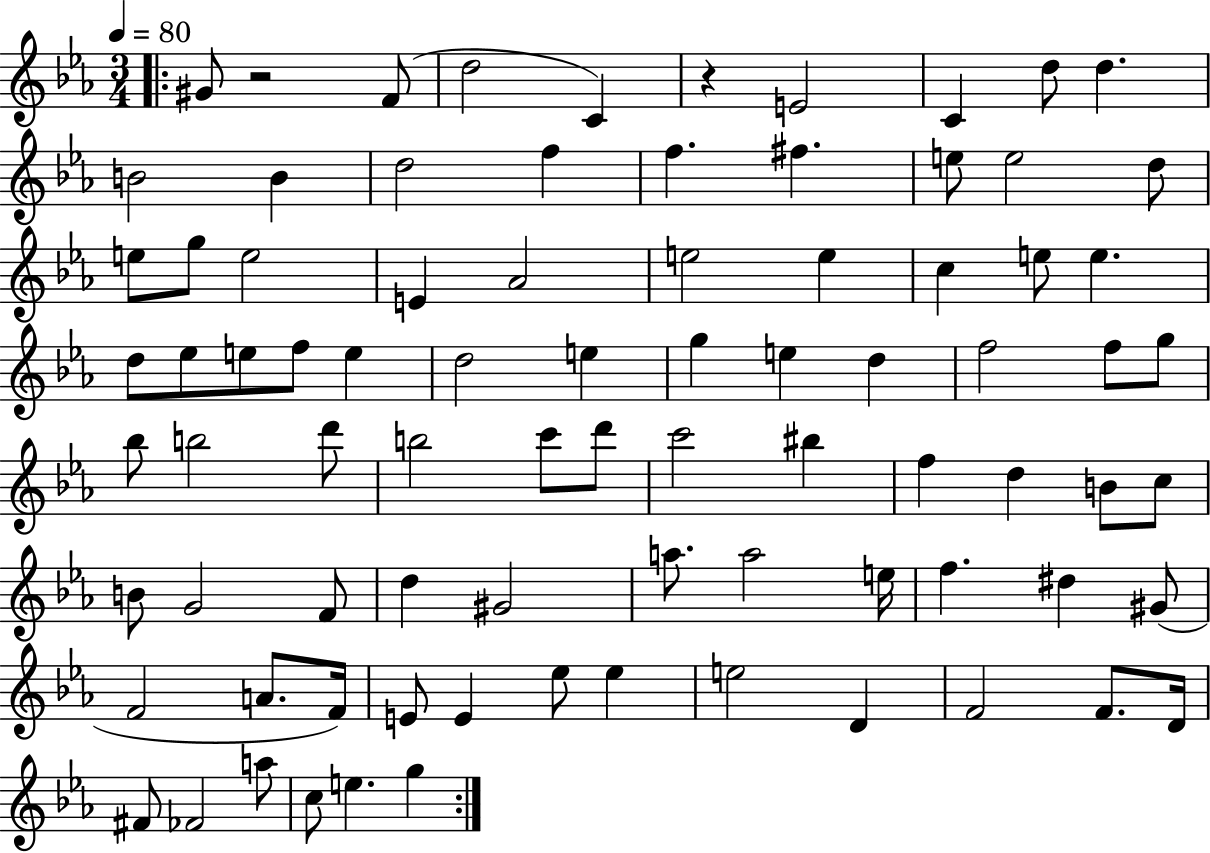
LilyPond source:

{
  \clef treble
  \numericTimeSignature
  \time 3/4
  \key ees \major
  \tempo 4 = 80
  \repeat volta 2 { \bar ".|:" gis'8 r2 f'8( | d''2 c'4) | r4 e'2 | c'4 d''8 d''4. | \break b'2 b'4 | d''2 f''4 | f''4. fis''4. | e''8 e''2 d''8 | \break e''8 g''8 e''2 | e'4 aes'2 | e''2 e''4 | c''4 e''8 e''4. | \break d''8 ees''8 e''8 f''8 e''4 | d''2 e''4 | g''4 e''4 d''4 | f''2 f''8 g''8 | \break bes''8 b''2 d'''8 | b''2 c'''8 d'''8 | c'''2 bis''4 | f''4 d''4 b'8 c''8 | \break b'8 g'2 f'8 | d''4 gis'2 | a''8. a''2 e''16 | f''4. dis''4 gis'8( | \break f'2 a'8. f'16) | e'8 e'4 ees''8 ees''4 | e''2 d'4 | f'2 f'8. d'16 | \break fis'8 fes'2 a''8 | c''8 e''4. g''4 | }
}